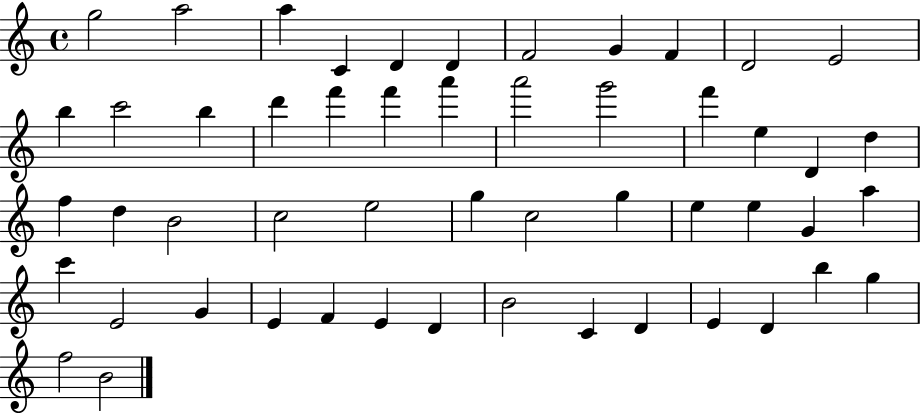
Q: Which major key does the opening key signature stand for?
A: C major